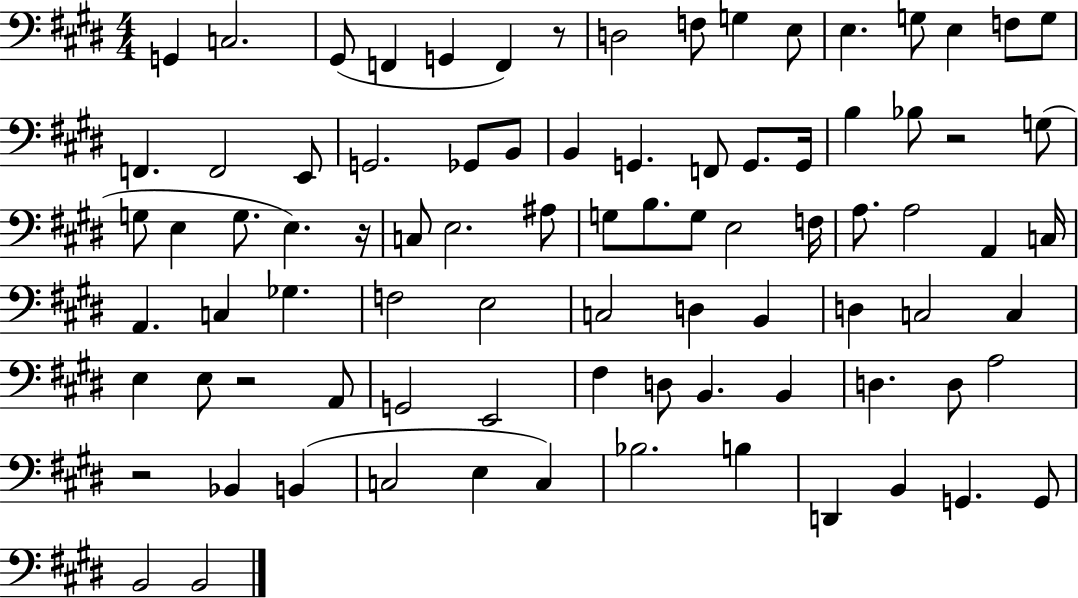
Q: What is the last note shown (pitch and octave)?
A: B2